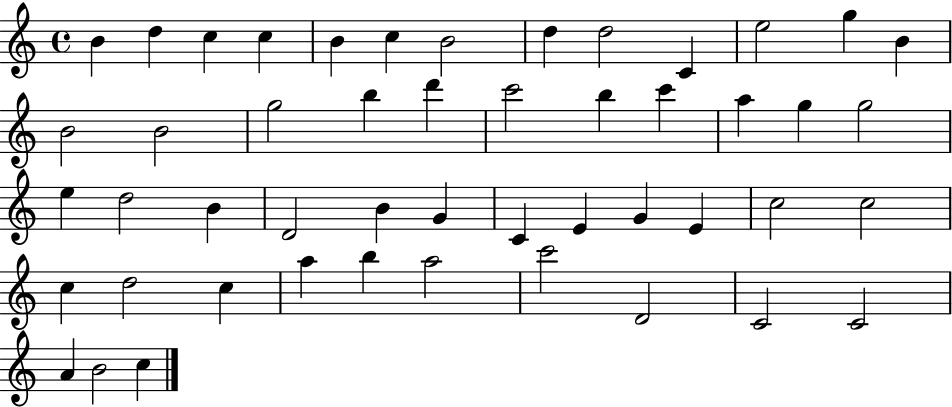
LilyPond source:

{
  \clef treble
  \time 4/4
  \defaultTimeSignature
  \key c \major
  b'4 d''4 c''4 c''4 | b'4 c''4 b'2 | d''4 d''2 c'4 | e''2 g''4 b'4 | \break b'2 b'2 | g''2 b''4 d'''4 | c'''2 b''4 c'''4 | a''4 g''4 g''2 | \break e''4 d''2 b'4 | d'2 b'4 g'4 | c'4 e'4 g'4 e'4 | c''2 c''2 | \break c''4 d''2 c''4 | a''4 b''4 a''2 | c'''2 d'2 | c'2 c'2 | \break a'4 b'2 c''4 | \bar "|."
}